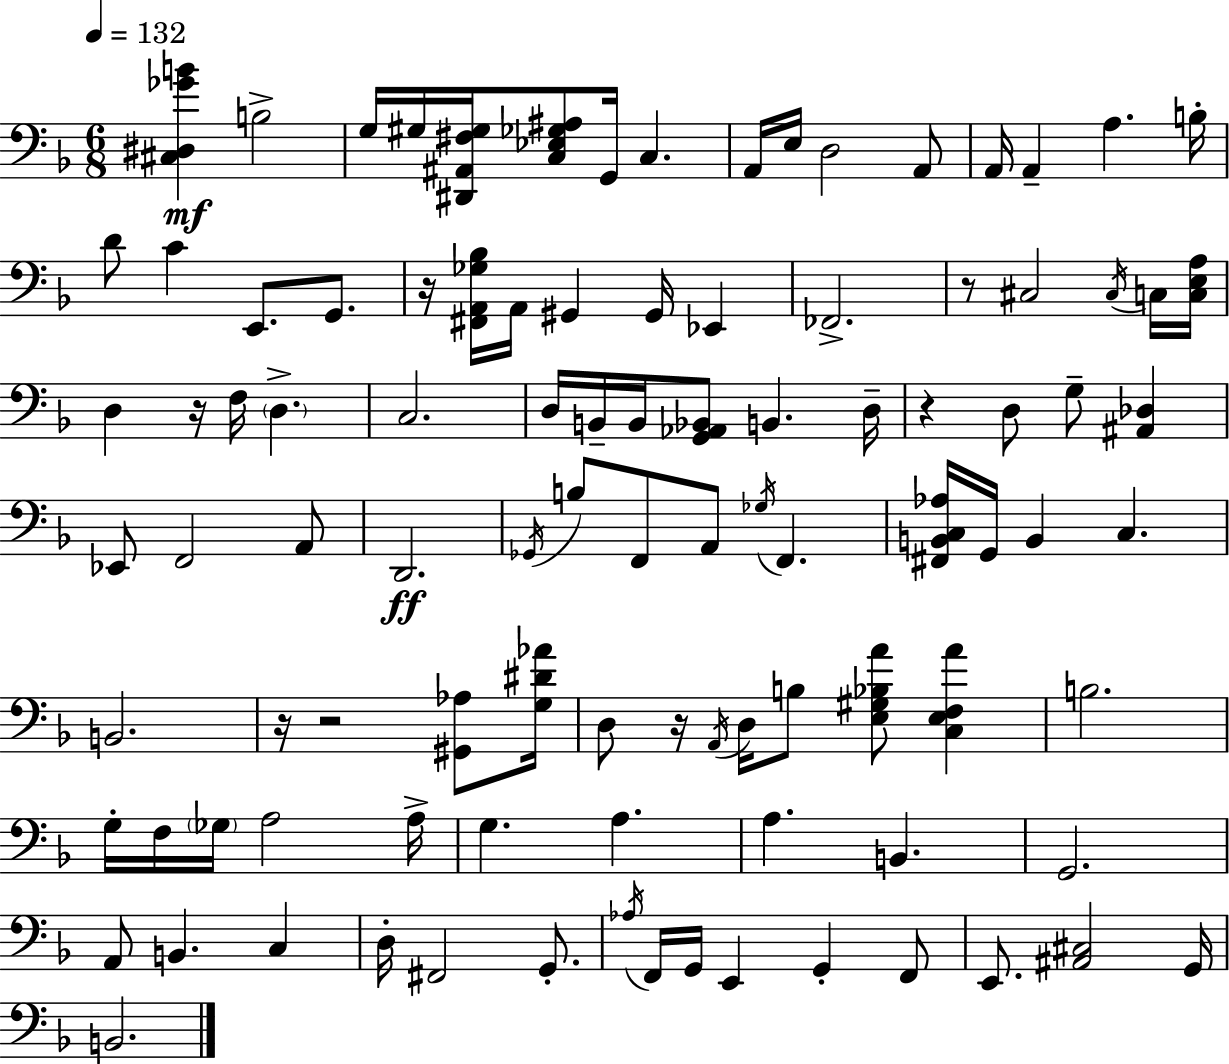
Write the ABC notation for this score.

X:1
T:
M:6/8
L:1/8
Q:1/4=132
K:F clef=bass
!mf![^C,^D,_G=B]2 !accent!=B,4 | G,/2 ^G,/2 [^D,,^A,,^F,^G,]/2 [C,_E,_G,^A,] =G,,/2 C,3 | A,,/2 E,/2 D,4 A,, | A,,/2 !tenuto!A,,2 A,3 .=B,/2 |
D C2 E,,3/2 G,,3/2 | z/2 [^F,,A,,_G,B,]/2 A,,/2 ^G,,2 ^G,,/2 _E,,2 | !accent!_F,,6 | z ^C,4 {/^C,/2} =C,/2 [=C,E,A,]/2 |
D,2 z/2 F,/2 !accent!D,3 | C,6 | D,/2 !tenuto!=B,,/2 =B,,/2 [G,,_A,,_B,,] =B,,3 !tenuto!D,/2 | z2 D, !tenuto!G, [^A,,_D,]2 |
_E,, F,,4 A,, | !ff!D,,6 | {/_G,,/2} =B, F,, A,, {/_G,/2} F,,3 | [^F,,=B,,C,_A,]/2 G,,/2 =B,,2 C,3 |
=B,,6 | z/2 z4 [^G,,_A,] [=G,^D_A]/2 | D, z/2 {/A,,/2} D,/2 =B, [E,^G,_B,A] [C,E,F,A]2 | =B,6 |
.G,/2 F,/2 _G,/2 A,4 !accent!A,/2 | G,3 A,3 | A,3 =B,,3 | G,,6 |
A,, =B,,3 C,2 | .D,/2 ^F,,4 .G,,3/2 | {/_A,/2} F,,/2 G,,/2 E,,2 .G,,2 F,, | E,,3/2 [^A,,^C,]4 G,,/2 |
=B,,6 |]